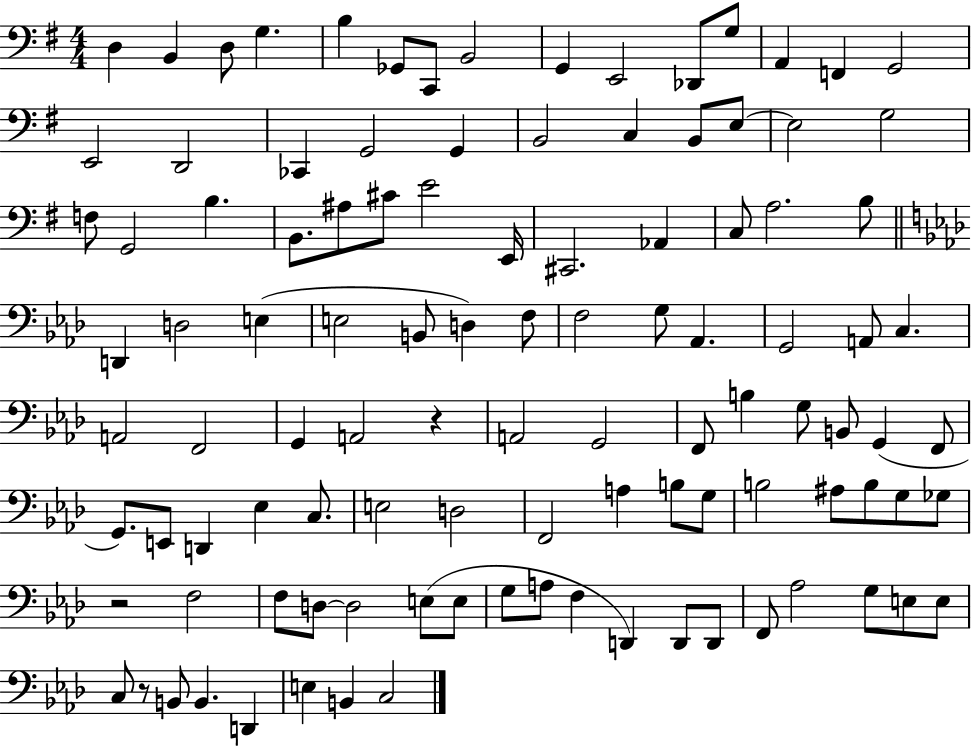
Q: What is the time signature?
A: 4/4